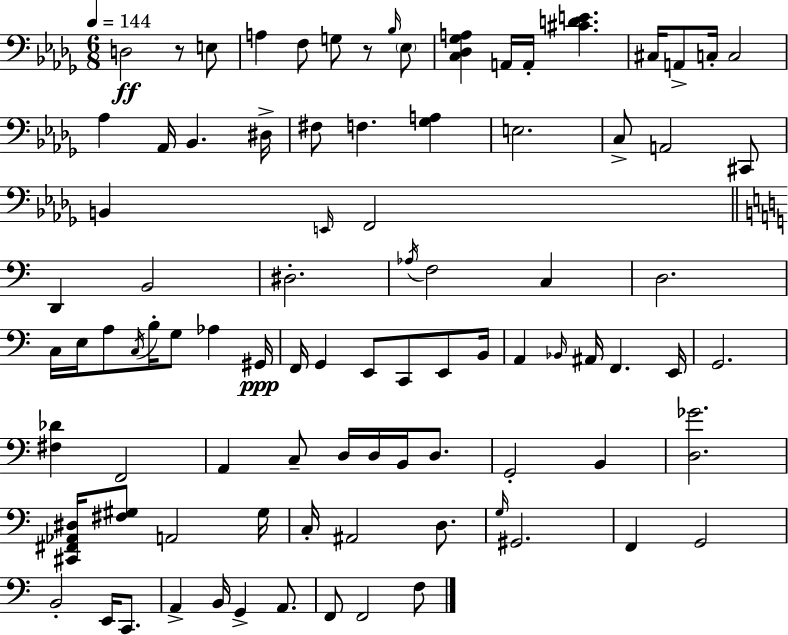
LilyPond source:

{
  \clef bass
  \numericTimeSignature
  \time 6/8
  \key bes \minor
  \tempo 4 = 144
  d2\ff r8 e8 | a4 f8 g8 r8 \grace { bes16 } \parenthesize ees8 | <c des ges a>4 a,16 a,16-. <cis' d' e'>4. | cis16 a,8-> c16-. c2 | \break aes4 aes,16 bes,4. dis16-> | fis8 f4. <ges a>4 | e2. | c8-> a,2 cis,8 | \break b,4 \grace { e,16 } f,2 | \bar "||" \break \key a \minor d,4 b,2 | dis2.-. | \acciaccatura { aes16 } f2 c4 | d2. | \break c16 e16 a8 \acciaccatura { c16 } b16-. g8 aes4 gis,16\ppp | f,16 g,4 e,8 c,8 e,8 b,16 | a,4 \grace { bes,16 } ais,16 f,4. e,16 | g,2. | \break <fis des'>4 f,2 | a,4 c8-- d16 d16 b,16 d8. | g,2-. b,4 | <d ges'>2. | \break <cis, fis, aes, dis>16 <fis gis>8 a,2 gis16 | c16-. ais,2 d8. | \grace { g16 } gis,2. | f,4 g,2 | \break b,2-. e,16 c,8. | a,4-> b,16 g,4-> a,8. | f,8 f,2 f8 | \bar "|."
}